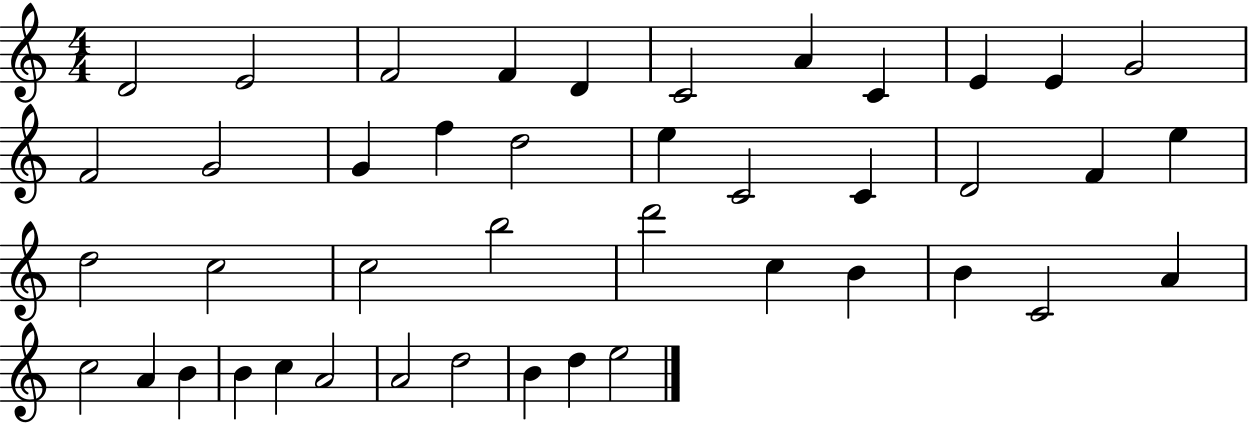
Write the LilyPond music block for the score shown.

{
  \clef treble
  \numericTimeSignature
  \time 4/4
  \key c \major
  d'2 e'2 | f'2 f'4 d'4 | c'2 a'4 c'4 | e'4 e'4 g'2 | \break f'2 g'2 | g'4 f''4 d''2 | e''4 c'2 c'4 | d'2 f'4 e''4 | \break d''2 c''2 | c''2 b''2 | d'''2 c''4 b'4 | b'4 c'2 a'4 | \break c''2 a'4 b'4 | b'4 c''4 a'2 | a'2 d''2 | b'4 d''4 e''2 | \break \bar "|."
}